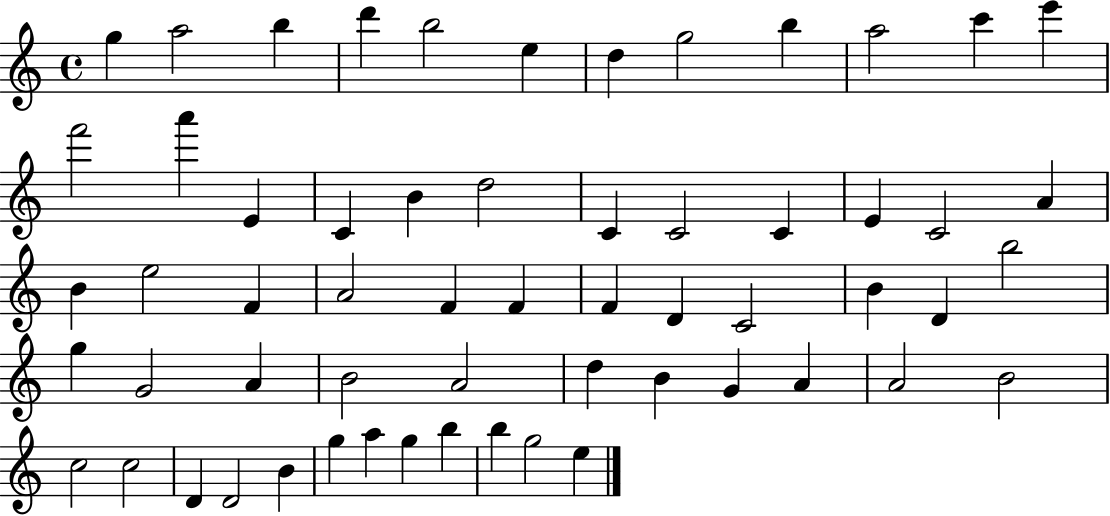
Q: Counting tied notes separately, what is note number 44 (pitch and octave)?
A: G4